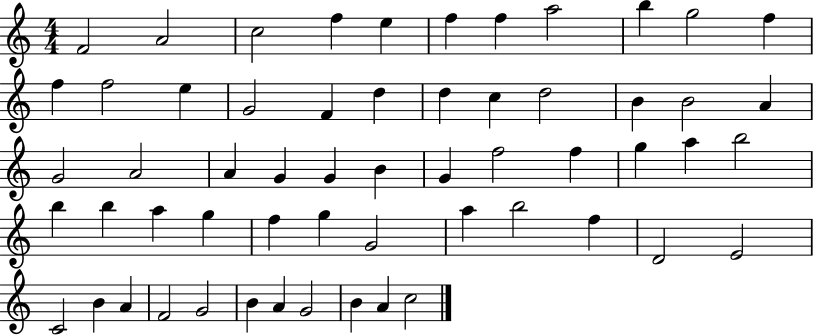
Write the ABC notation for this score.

X:1
T:
M:4/4
L:1/8
K:C
F4 A4 | c4 f2 e2 | f2 f2 a4 | b2 g4 f2 |
f2 f4 e2 | G4 F2 d2 | d2 c2 d4 | B2 B4 A2 |
G4 A4 | A2 G2 G2 B2 | G2 f4 f2 | g2 a2 b4 |
b2 b2 a2 g2 | f2 g2 G4 | a2 b4 f2 | D4 E4 |
C4 B2 A2 | F4 G4 | B2 A2 G4 | B2 A2 c4 |]